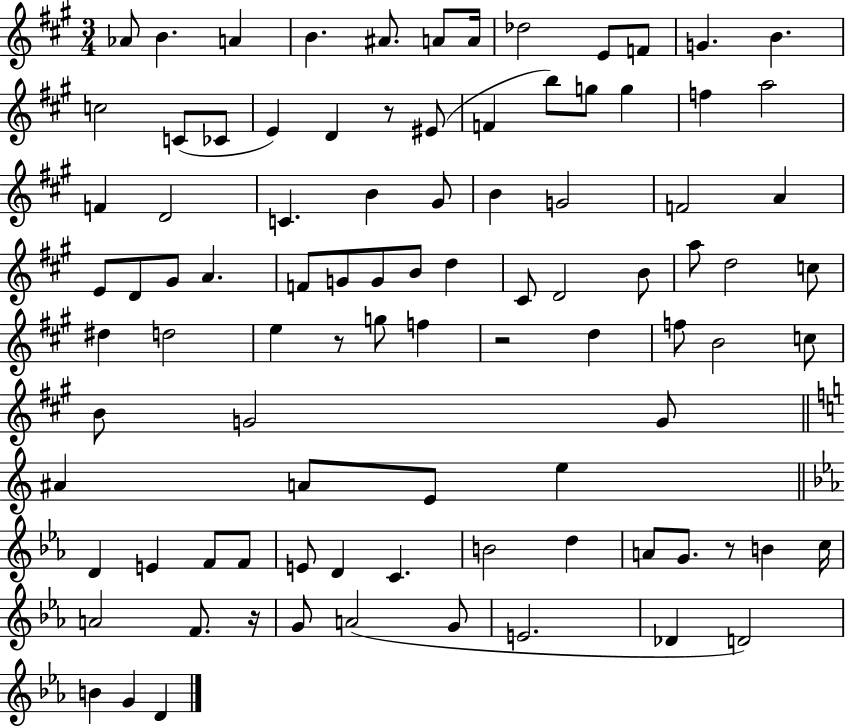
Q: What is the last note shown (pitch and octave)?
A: D4